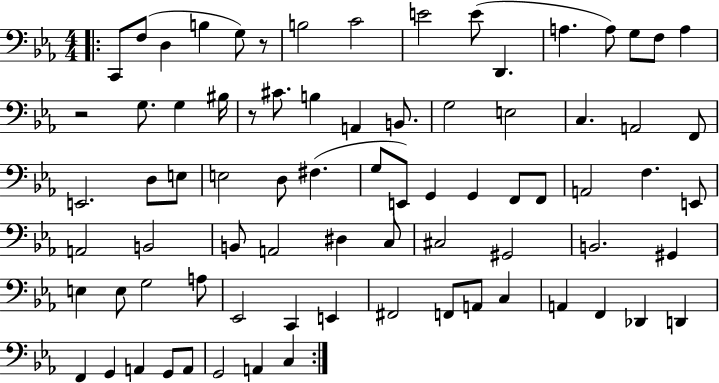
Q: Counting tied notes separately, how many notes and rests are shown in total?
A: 78